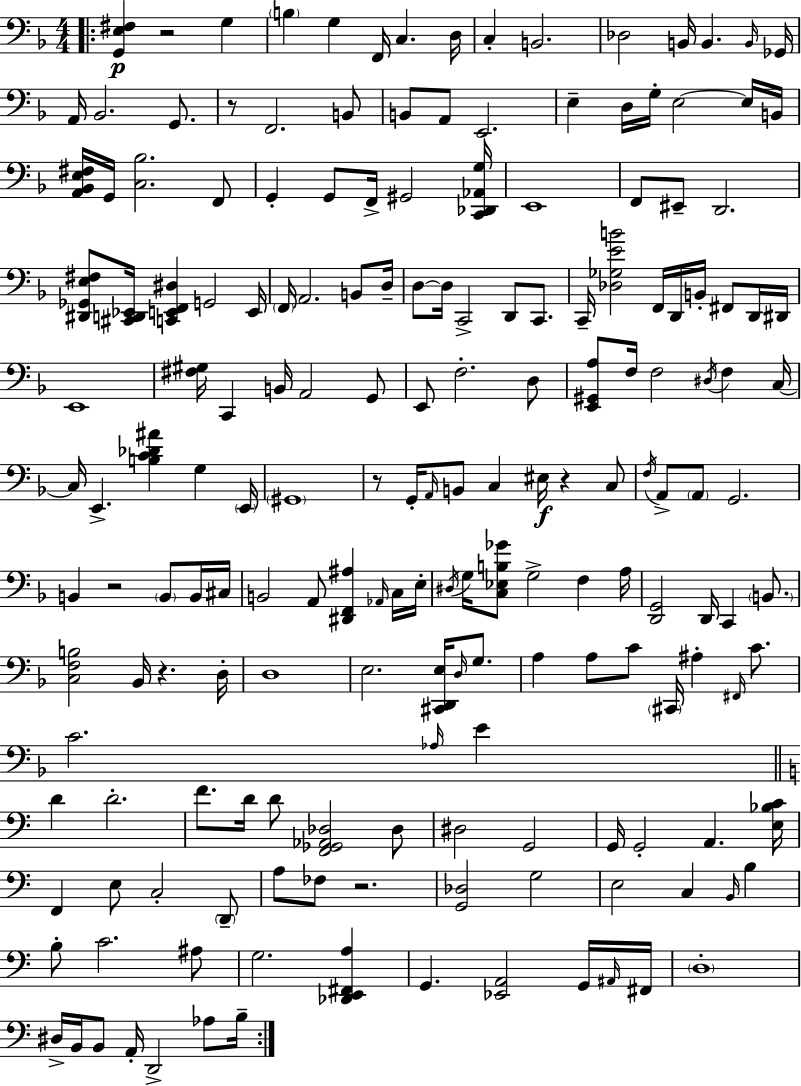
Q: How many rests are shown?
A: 7